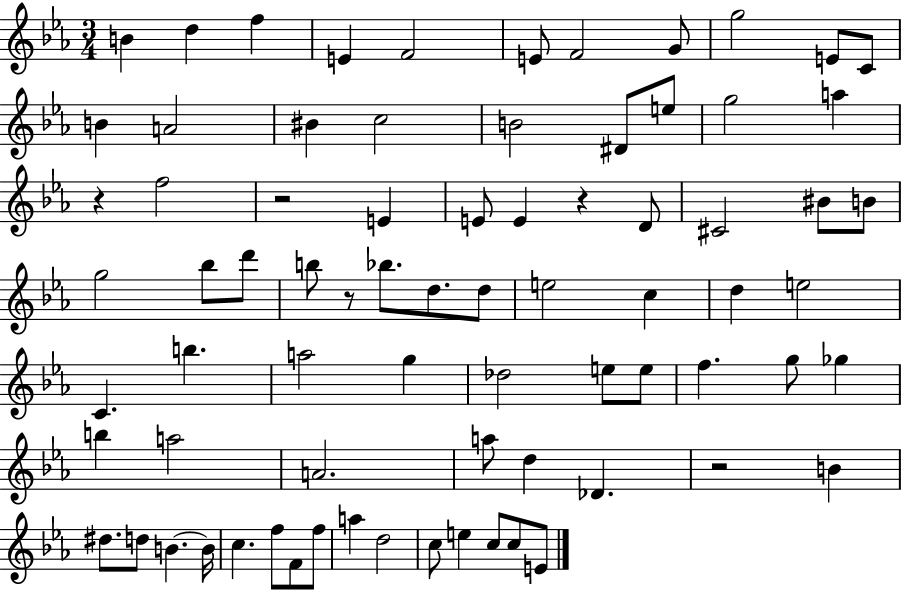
B4/q D5/q F5/q E4/q F4/h E4/e F4/h G4/e G5/h E4/e C4/e B4/q A4/h B#4/q C5/h B4/h D#4/e E5/e G5/h A5/q R/q F5/h R/h E4/q E4/e E4/q R/q D4/e C#4/h B#4/e B4/e G5/h Bb5/e D6/e B5/e R/e Bb5/e. D5/e. D5/e E5/h C5/q D5/q E5/h C4/q. B5/q. A5/h G5/q Db5/h E5/e E5/e F5/q. G5/e Gb5/q B5/q A5/h A4/h. A5/e D5/q Db4/q. R/h B4/q D#5/e. D5/e B4/q. B4/s C5/q. F5/e F4/e F5/e A5/q D5/h C5/e E5/q C5/e C5/e E4/e